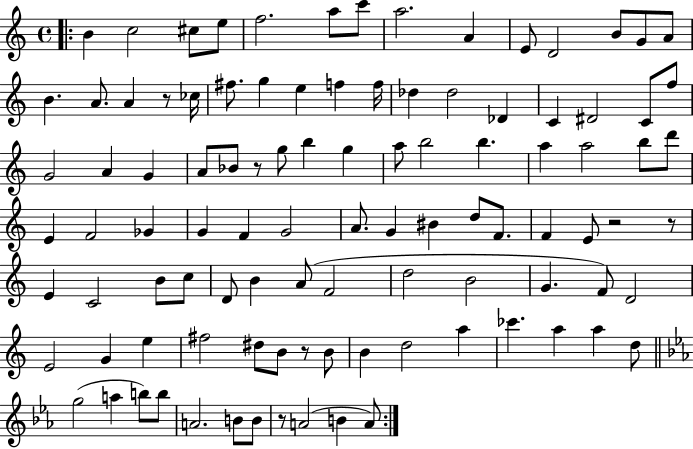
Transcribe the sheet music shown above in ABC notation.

X:1
T:
M:C
L:1/8
K:C
|: B2 c4 ^c e | f6 a c' | a6 A2 | E D4 B G A |
B3 A3/2 A2 z _c/2 | ^f3/2 g2 e2 =f2 =f/2 | _d2 _d4 _D2 | C2 ^D4 C f |
G4 A2 G2 | A _B z g =b2 g2 | a b4 b3 | a2 a4 b d' |
E2 F4 _G2 | G2 F2 G4 | A3/2 G2 ^B2 d F3/2 | F2 E z4 z |
E2 C4 B c | D B2 (A F4 | d4 B4 | G3 F) D4 |
E4 G2 e2 | ^f4 ^d B z B | B2 d4 a2 | _c'3 a2 a2 d ||
K:Eb
(g4 =a2 =b) =b | =A6 =B =B | z (=A4 =B2 =A) :|